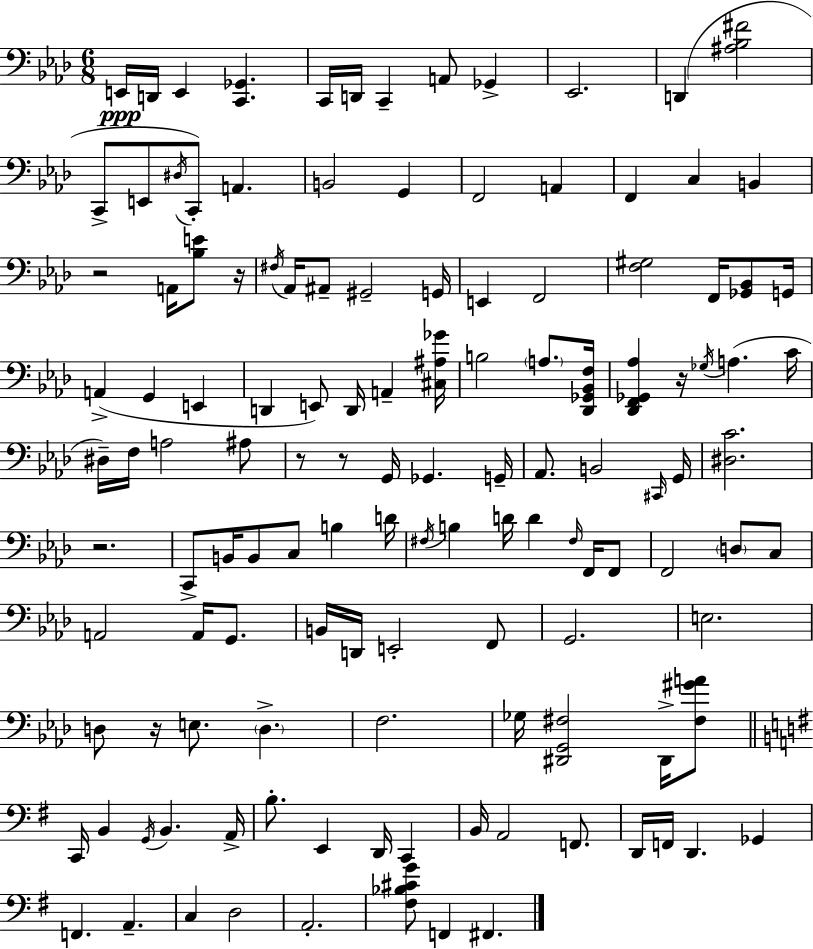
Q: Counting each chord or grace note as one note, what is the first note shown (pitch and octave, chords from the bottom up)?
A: E2